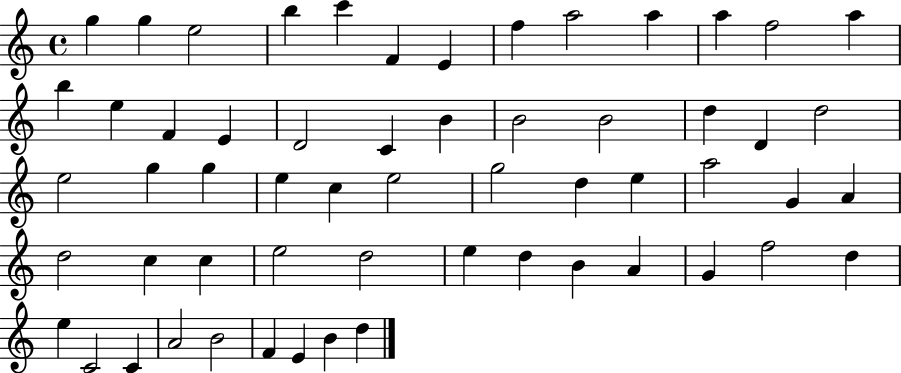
G5/q G5/q E5/h B5/q C6/q F4/q E4/q F5/q A5/h A5/q A5/q F5/h A5/q B5/q E5/q F4/q E4/q D4/h C4/q B4/q B4/h B4/h D5/q D4/q D5/h E5/h G5/q G5/q E5/q C5/q E5/h G5/h D5/q E5/q A5/h G4/q A4/q D5/h C5/q C5/q E5/h D5/h E5/q D5/q B4/q A4/q G4/q F5/h D5/q E5/q C4/h C4/q A4/h B4/h F4/q E4/q B4/q D5/q